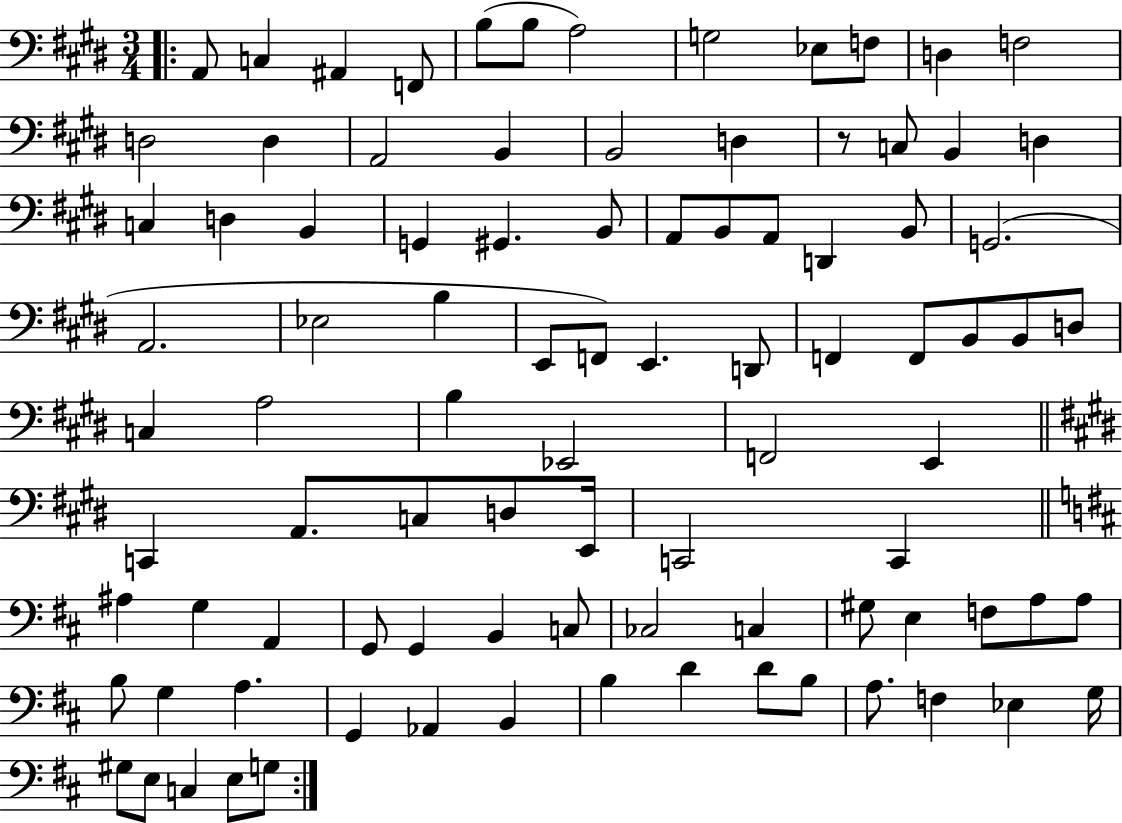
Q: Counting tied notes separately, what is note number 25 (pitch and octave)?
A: G2